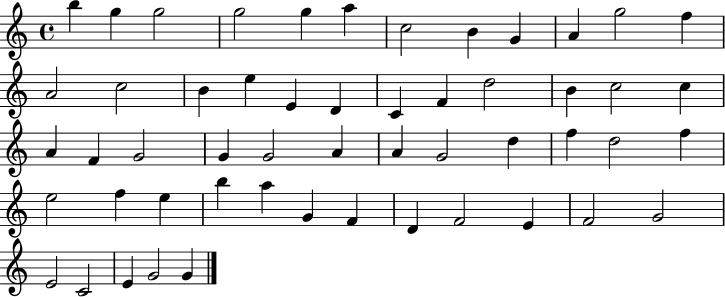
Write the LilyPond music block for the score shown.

{
  \clef treble
  \time 4/4
  \defaultTimeSignature
  \key c \major
  b''4 g''4 g''2 | g''2 g''4 a''4 | c''2 b'4 g'4 | a'4 g''2 f''4 | \break a'2 c''2 | b'4 e''4 e'4 d'4 | c'4 f'4 d''2 | b'4 c''2 c''4 | \break a'4 f'4 g'2 | g'4 g'2 a'4 | a'4 g'2 d''4 | f''4 d''2 f''4 | \break e''2 f''4 e''4 | b''4 a''4 g'4 f'4 | d'4 f'2 e'4 | f'2 g'2 | \break e'2 c'2 | e'4 g'2 g'4 | \bar "|."
}